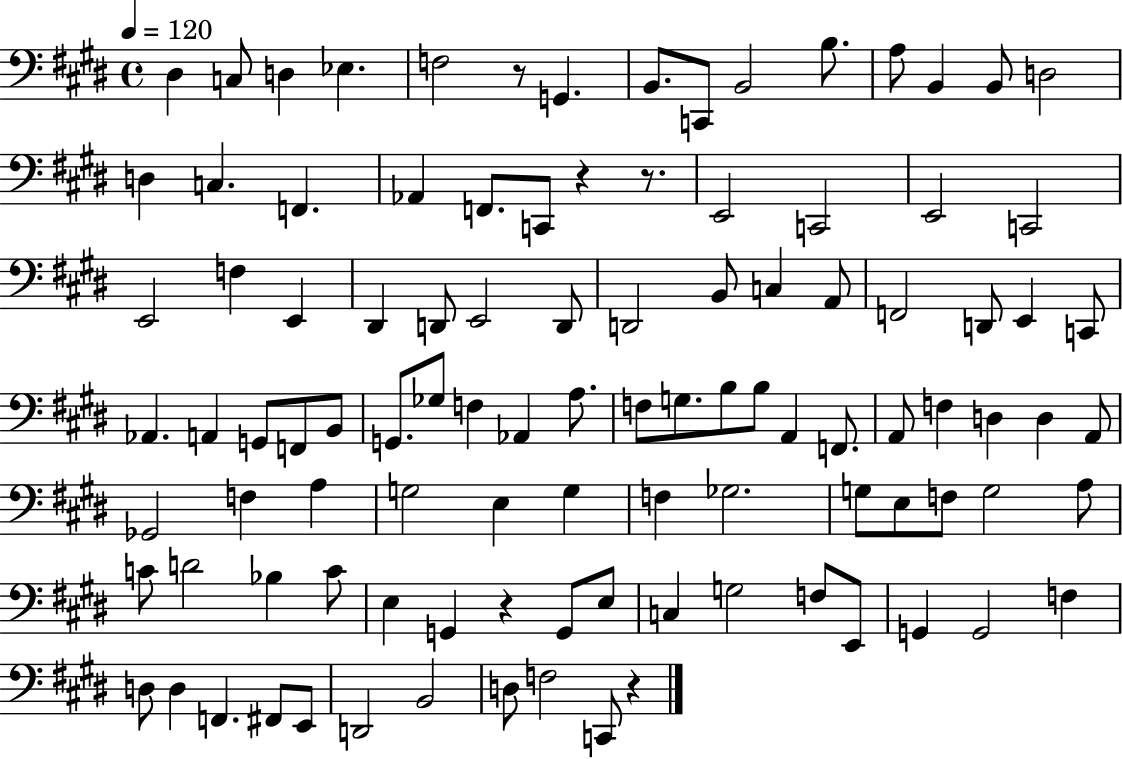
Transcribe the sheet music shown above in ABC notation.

X:1
T:
M:C
L:1/8
Q:1/4=120
K:E clef=bass
D,2 =C, =D,2 _E,3 | =F,4 z =G,,3 | B,,3/2 =C,, B,,4 B,3/2 | A, B,,2 B,, =D,4 |
=D,2 =C,3 =F,,3 | _A,,2 =F,,3/2 =C,, z2 z3/2 | E,,4 =C,,4 | E,,4 =C,,4 |
E,,4 =F,2 E,,2 | D,,2 =D,, E,,4 =D,, | =D,,4 B,, =C,2 A,, | =F,,4 =D,, E,,2 =C,, |
_A,,3 =A,,2 =G,, =F,, B,, | =G,,3/2 _G, =F,2 _A,,2 =A,3/2 | =F, =G,3/2 B, B, A,,2 =F,,3/2 | A,, =F,2 =D,2 =D,2 A,, |
_G,,4 =F,2 A,2 | =G,4 E,2 =G,2 | =F,2 _G,6 | =G, E, =F, =G,4 A, |
=C =D4 _B,2 =C | E,2 =G,,2 z2 =G,, E, | =C,2 =G,4 =F, E,, | =G,,2 =G,,4 =F,2 |
=D, =D,2 =F,,3 ^F,, E,, | =D,,4 B,,4 | =D, =F,4 =C,, z2 |]